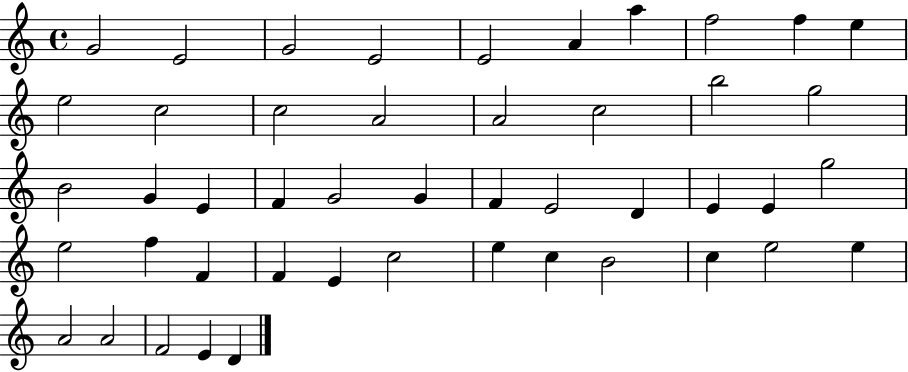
X:1
T:
M:C
L:1/8
K:C
G4 E4 | G4 E4 | E4 A2 a2 | f4 f2 e2 |
e4 c4 | c4 A4 | A4 c4 | b4 g4 |
B4 G2 E2 | F2 G4 G2 | F2 E4 D2 | E2 E2 g4 |
e4 f2 F2 | F2 E2 c4 | e2 c2 B4 | c2 e4 e2 |
A4 A4 | F4 E2 D2 |]